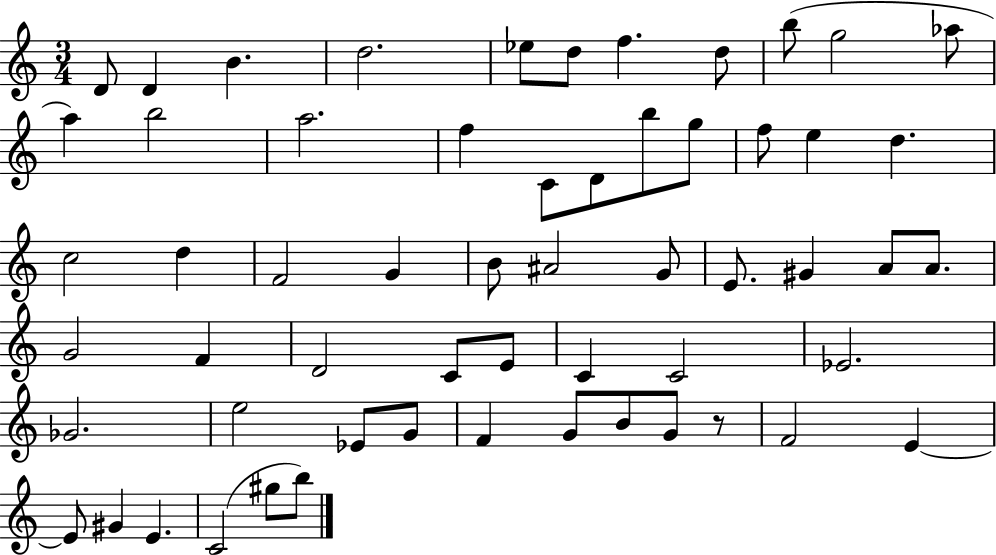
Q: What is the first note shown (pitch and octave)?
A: D4